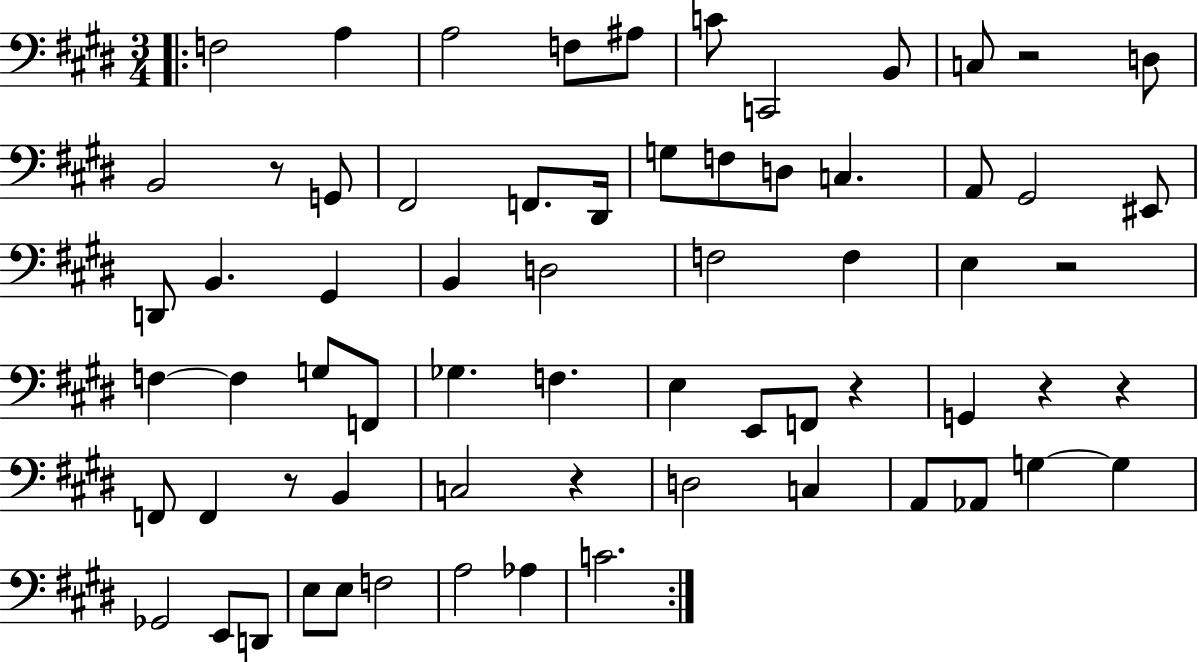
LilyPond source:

{
  \clef bass
  \numericTimeSignature
  \time 3/4
  \key e \major
  \repeat volta 2 { \bar ".|:" f2 a4 | a2 f8 ais8 | c'8 c,2 b,8 | c8 r2 d8 | \break b,2 r8 g,8 | fis,2 f,8. dis,16 | g8 f8 d8 c4. | a,8 gis,2 eis,8 | \break d,8 b,4. gis,4 | b,4 d2 | f2 f4 | e4 r2 | \break f4~ f4 g8 f,8 | ges4. f4. | e4 e,8 f,8 r4 | g,4 r4 r4 | \break f,8 f,4 r8 b,4 | c2 r4 | d2 c4 | a,8 aes,8 g4~ g4 | \break ges,2 e,8 d,8 | e8 e8 f2 | a2 aes4 | c'2. | \break }
}